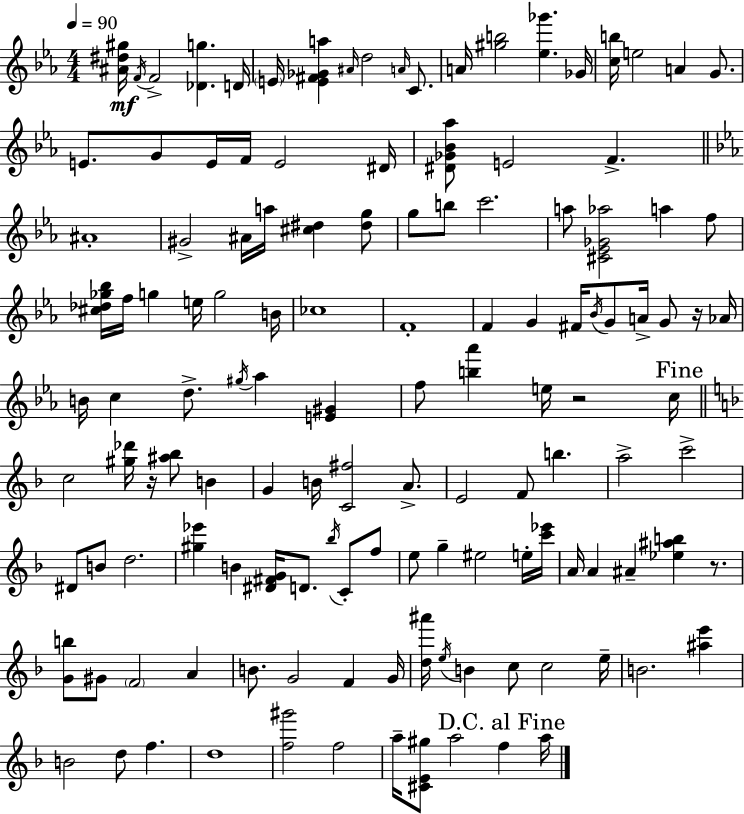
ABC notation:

X:1
T:
M:4/4
L:1/8
Q:1/4=90
K:Eb
!mf![^A^d^g]/2 {/F/2} !accent!F4 [_D=g]3 =D/2 | =E/2 [=E^F_G=a]2 {^A/2} d4 {=A/2} C3/2 | =A/2 [^g=b]4 [e_g']3 _G/2 | [c=b]/2 =e4 =A2 G3/2 |
=E3/2 G =E/2 F/2 =E4 ^D/2 | [^D_GBa] =E4 !accent!F3 ||
K:Cm
.^A8 | !accent!^G4 ^A/2 =a/2 [^c^d]2 [^d=g] | g =b c'6 | =a [^CE_G_a]4 =a2 f |
[^c_d_gb]/2 f/2 =g2 =e/2 =g4 =B/2 | _c8 | .F8 | F2 G2 ^F/2 {/B/2} G !accent!=A/2 G z/2 _A/2 |
=B/2 c2 !accent!d3/2 {/^g/2} a2 [=E^G]2 | f [=ba']2 =e/2 z4 c/2 "^Fine"||
K:F
c4 [^g_d']/2 z/2 [^ab] =B2 | G2 =B/2 [C^f]4 !accent!A3/2 | E4 F =b3 | !accent!a4 !accent!c'4 |
^D =B =d6 | [^g_e']2 =B2 [^D^F=G]/2 =D3/2 {/_b/2} .C =f | e !tenuto!g2 ^e4 .=e/2 [c'_e']/2 | A/2 A2 !tenuto!^A2 [_e^a=b]2 z3/2 |
[G=b] ^G F4 A2 | =B3/2 G4 F2 G/2 | [d^a']/2 {/e/2} =B2 c c4 !tenuto!e/2 | =B6 [^ae']2 |
=B4 d f3 | d8 | [f^g']4 f4 | !tenuto!a/2 [^CE^g] a4 f2 a/2 "^D.C. al Fine"|]